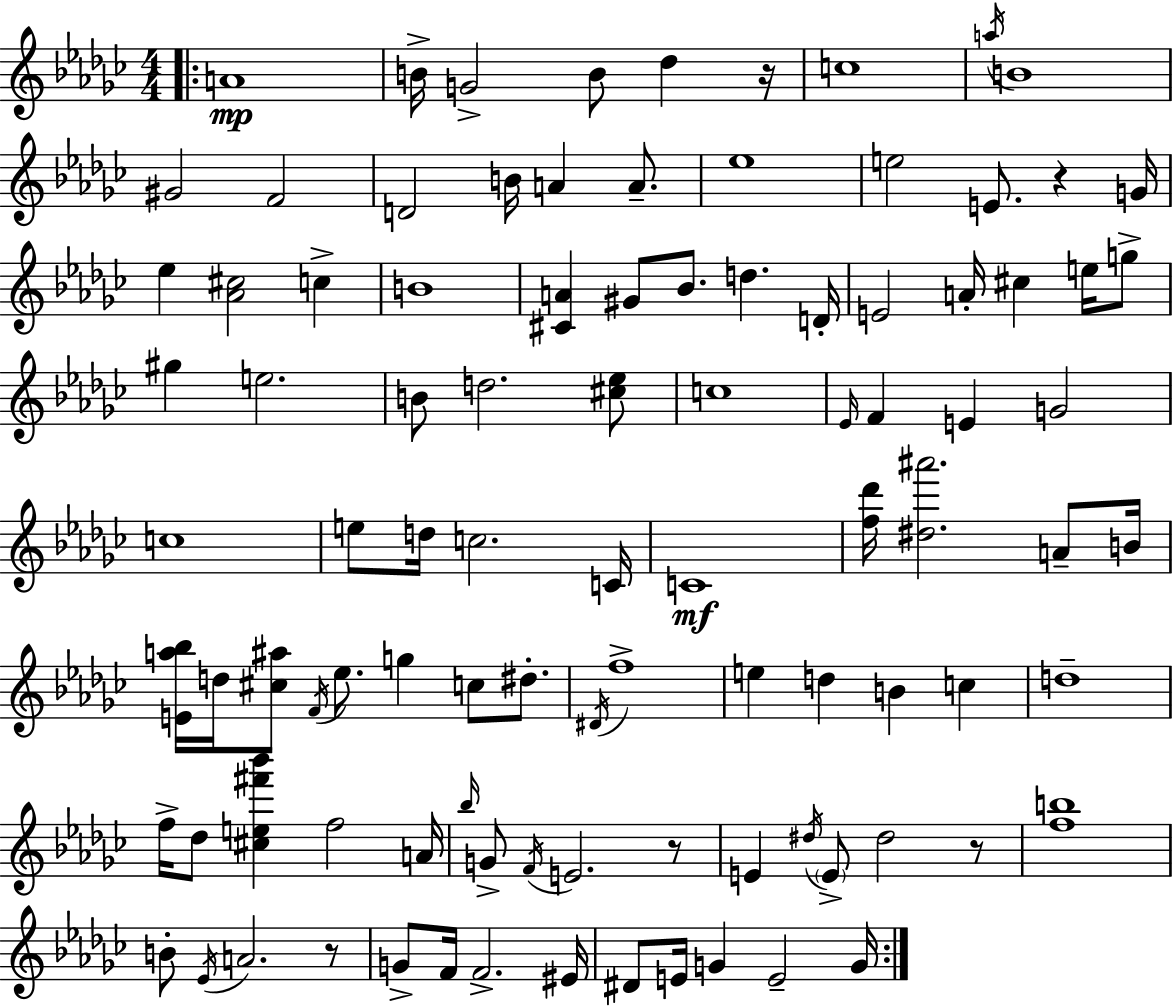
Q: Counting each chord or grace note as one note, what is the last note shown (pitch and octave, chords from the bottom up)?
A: G4